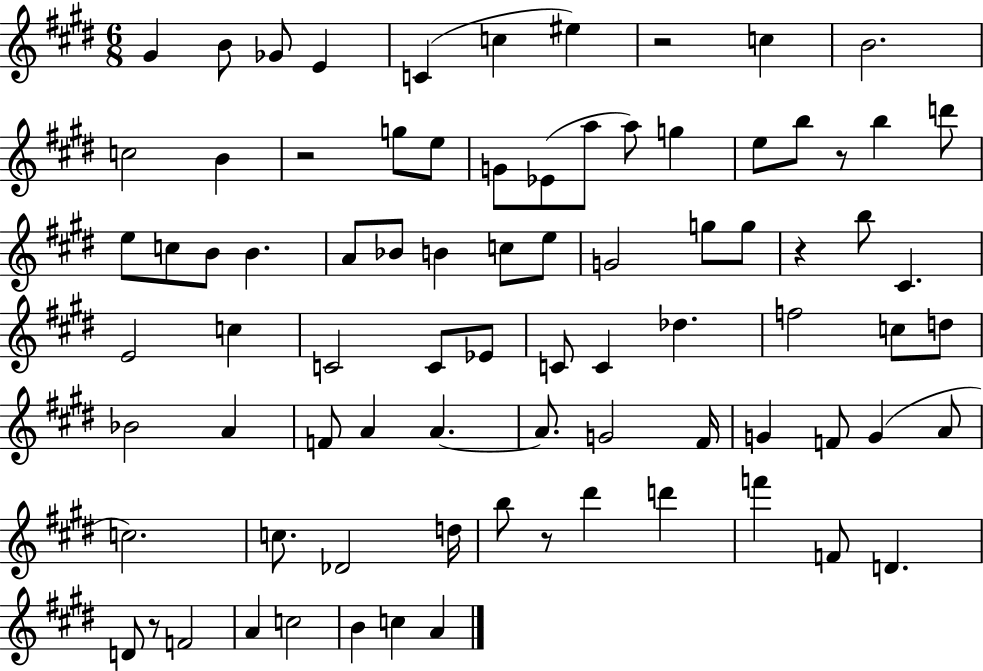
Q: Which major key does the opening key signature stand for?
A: E major